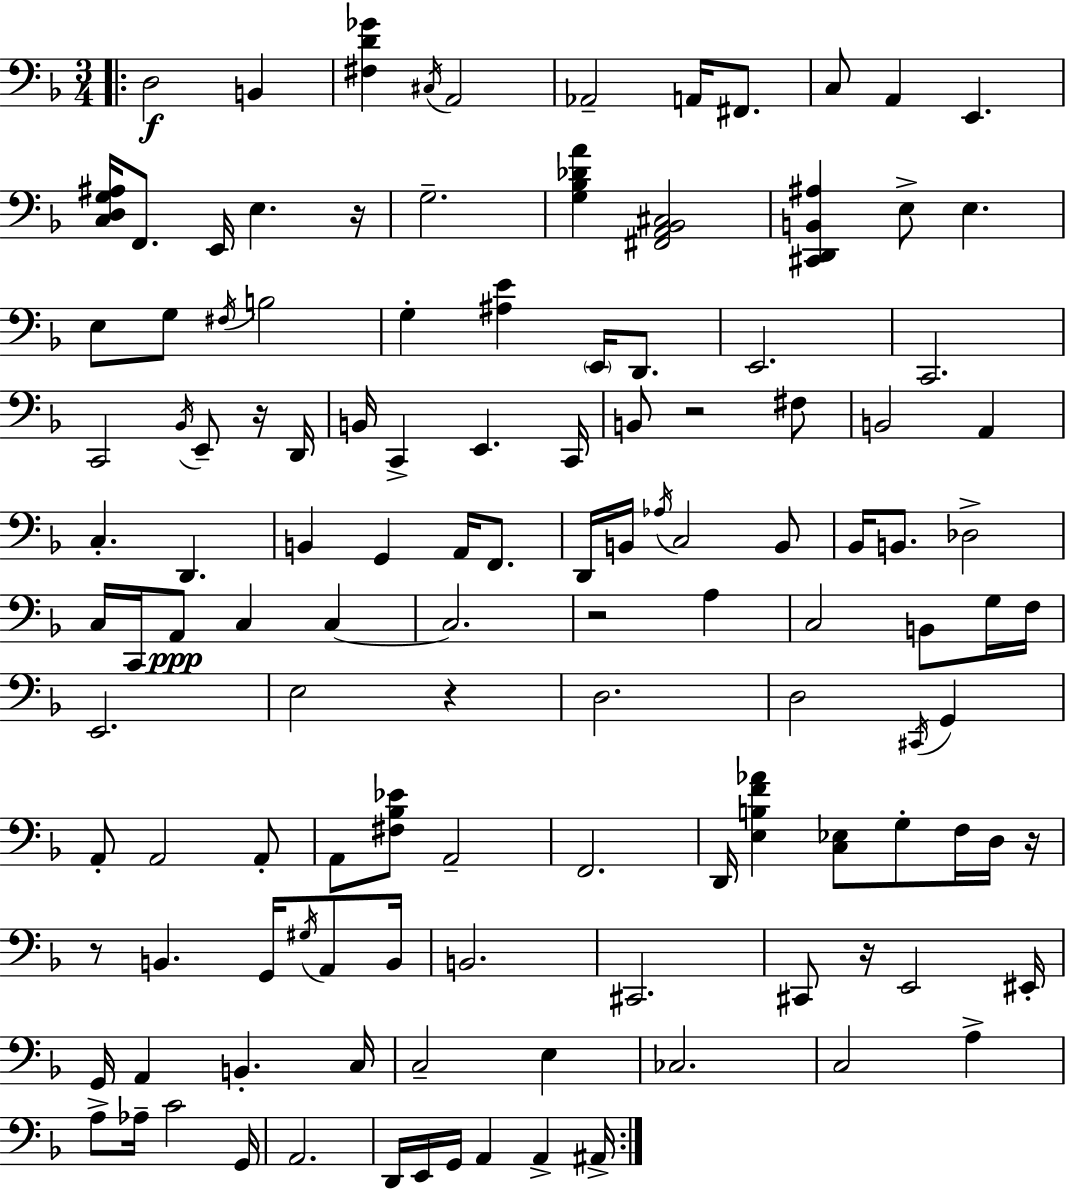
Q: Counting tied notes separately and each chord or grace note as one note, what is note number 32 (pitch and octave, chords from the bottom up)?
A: C2